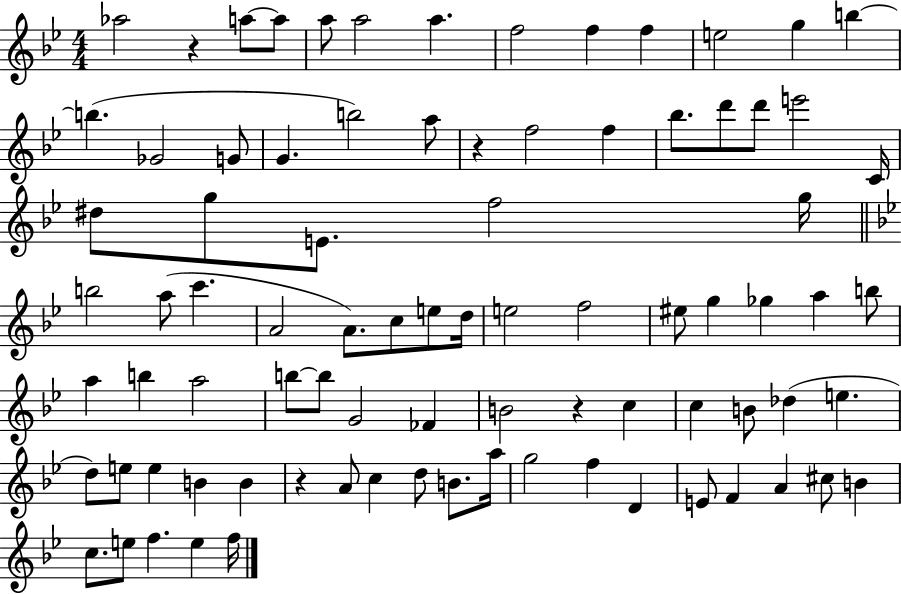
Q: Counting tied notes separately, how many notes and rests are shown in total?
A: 85